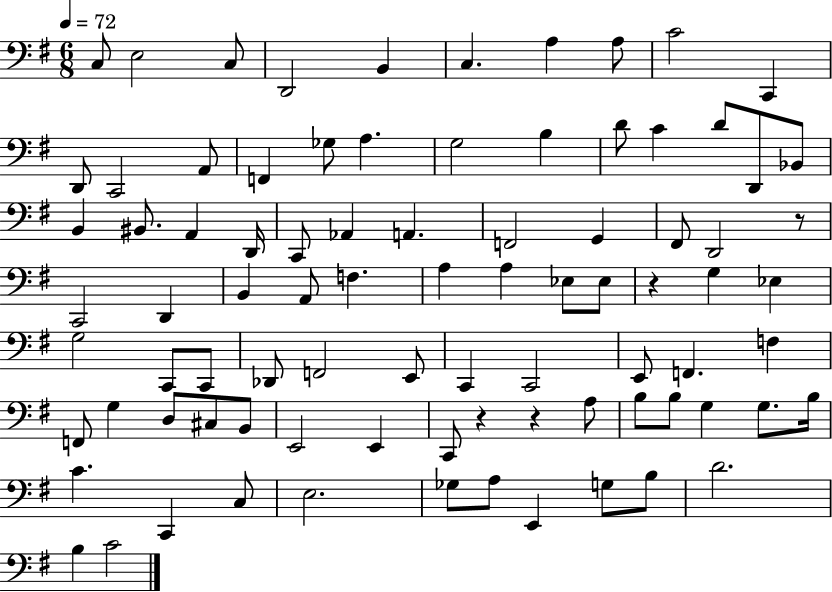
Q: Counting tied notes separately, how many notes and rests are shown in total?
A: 86